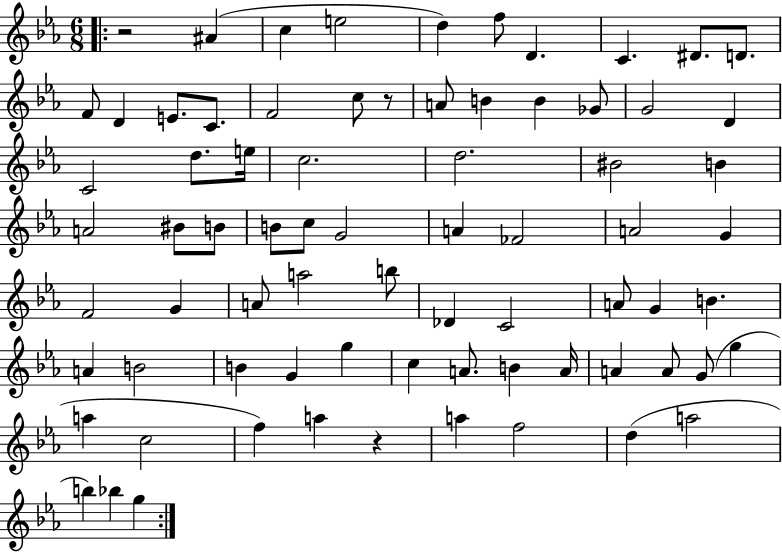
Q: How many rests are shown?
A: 3